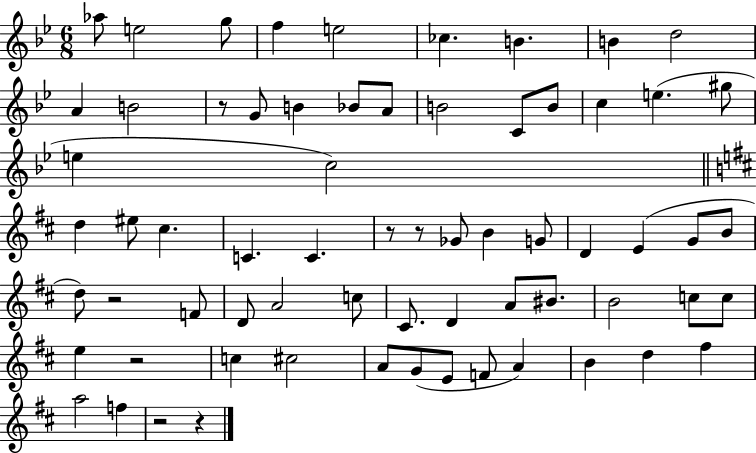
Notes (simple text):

Ab5/e E5/h G5/e F5/q E5/h Cb5/q. B4/q. B4/q D5/h A4/q B4/h R/e G4/e B4/q Bb4/e A4/e B4/h C4/e B4/e C5/q E5/q. G#5/e E5/q C5/h D5/q E#5/e C#5/q. C4/q. C4/q. R/e R/e Gb4/e B4/q G4/e D4/q E4/q G4/e B4/e D5/e R/h F4/e D4/e A4/h C5/e C#4/e. D4/q A4/e B#4/e. B4/h C5/e C5/e E5/q R/h C5/q C#5/h A4/e G4/e E4/e F4/e A4/q B4/q D5/q F#5/q A5/h F5/q R/h R/q